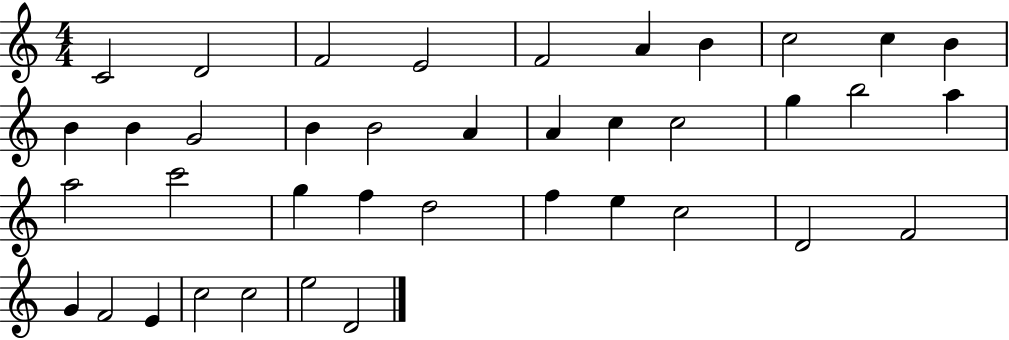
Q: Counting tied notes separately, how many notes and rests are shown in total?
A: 39